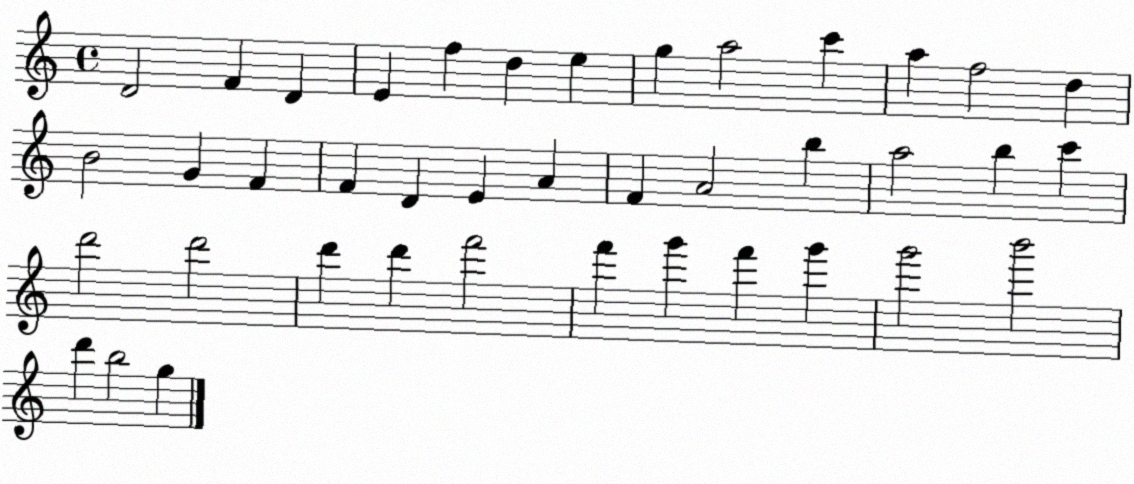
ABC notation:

X:1
T:
M:C
L:1/8
K:C
D4 F2 D2 | E2 f2 d2 e2 | g2 a4 c'2 | a2 f4 d2 |
B4 G2 F2 | F2 D2 E2 A2 | F2 A4 b2 | a4 b2 c'2 |
d'4 d'4 | d'2 d'2 f'4 | f'2 g'2 f'2 g'2 | g'4 b'4 |
d'2 b4 g2 |]